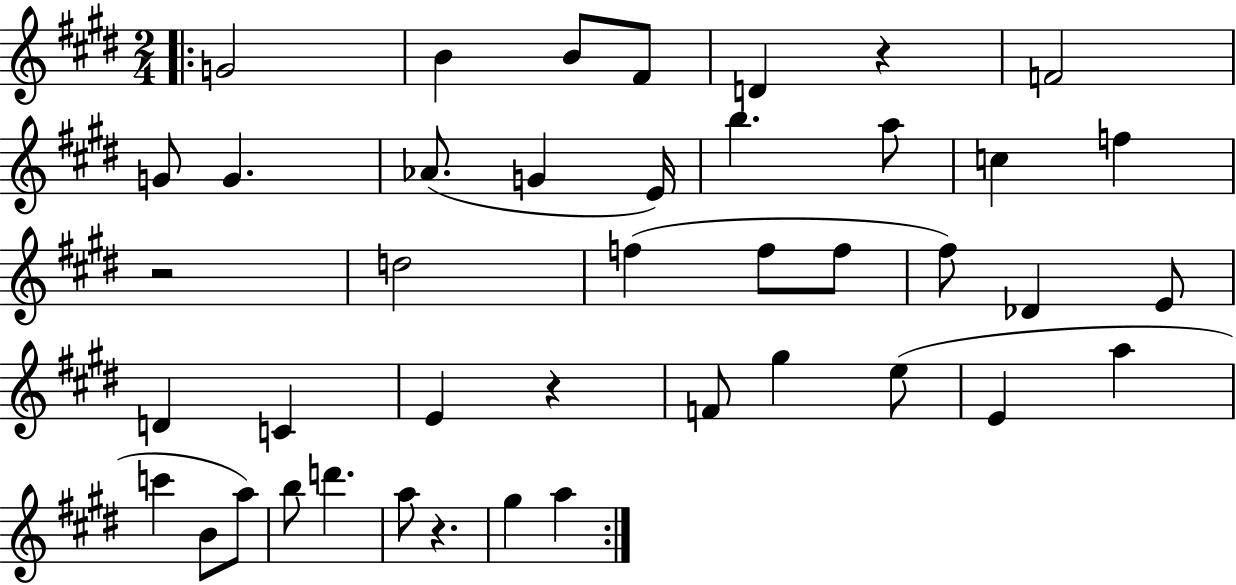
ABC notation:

X:1
T:
M:2/4
L:1/8
K:E
|: =G4 | B2 B F | =D2 z2 | =F4 |
=G =G3 | (_A3/2 =G2 E/2) | b3 a | =c2 =f2 |
z4 | =d4 | (=f2 =f =f | f) _D2 E |
=D2 =C2 | E2 z2 | =F g2 (e | E2 a2 |
=c'2 B a) | b =d'3 | a z3 | g2 a2 :|